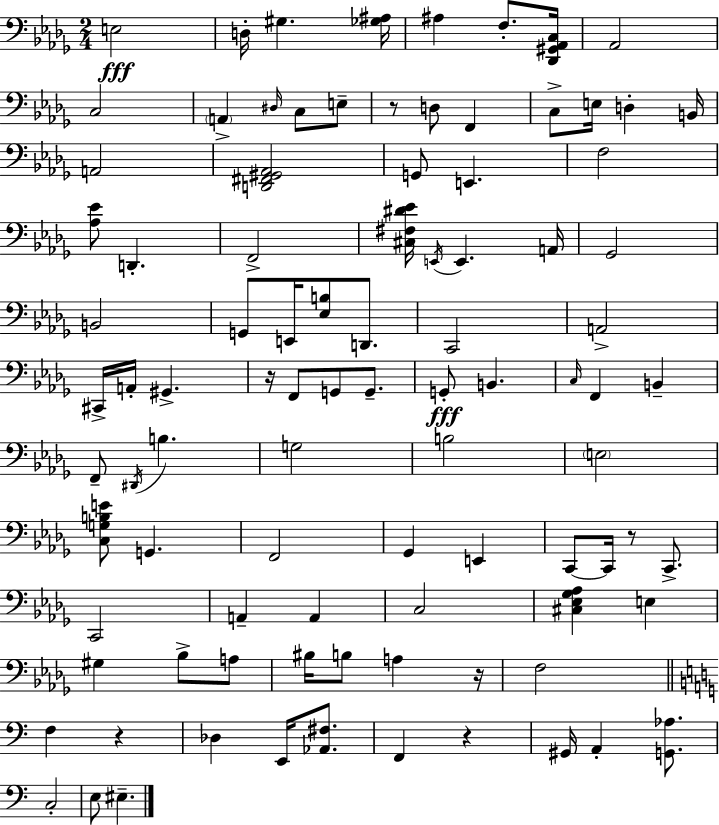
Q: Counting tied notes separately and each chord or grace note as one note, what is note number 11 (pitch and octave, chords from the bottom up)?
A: D#3